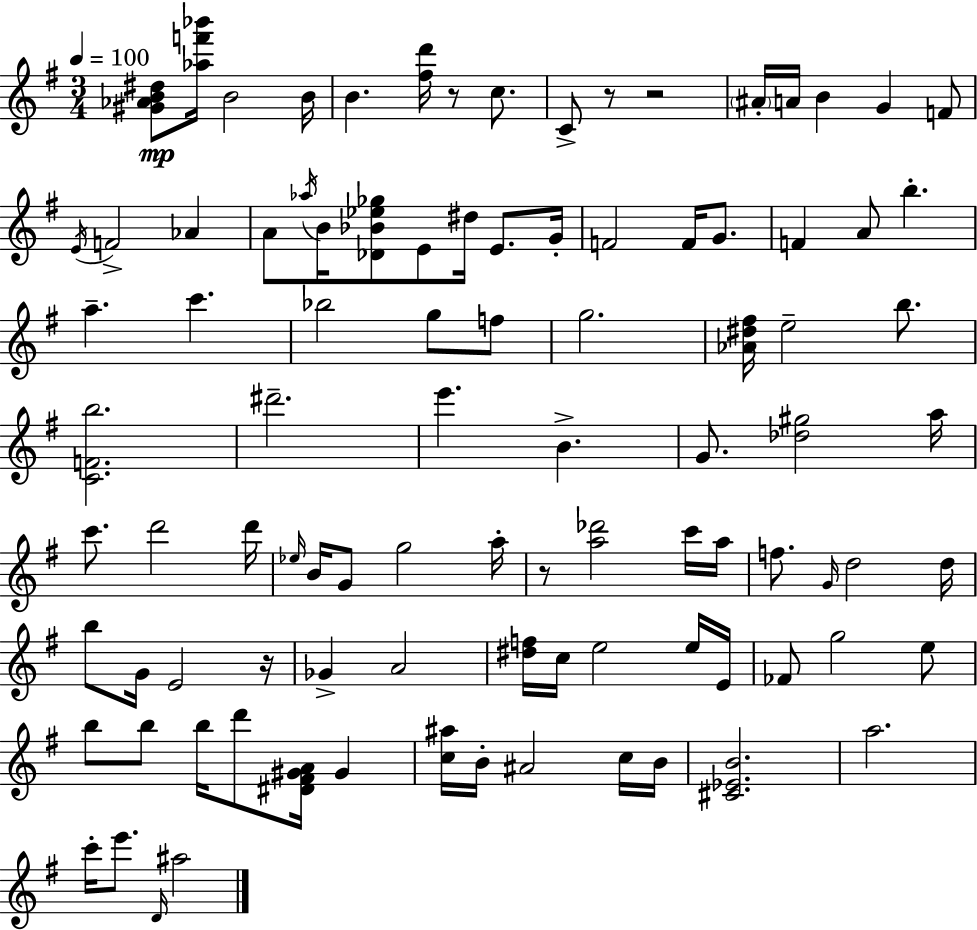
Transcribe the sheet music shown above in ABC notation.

X:1
T:
M:3/4
L:1/8
Q:1/4=100
K:G
!mp![^G_AB^d] [_a=f'_b']/2 =B4 =B/2 | B3 [fd']/2 z c3/2 | !accent!C z z4 | .^A/2 =A/2 B2 G2 =F |
{/E/2} !accent!=F4 _A2 | A {/_a/2} B/2 [_D_B_e_g] =E ^d/2 =E3/2 .=G/2 | =F4 =F/2 G3/2 | =F2 A .b3 |
!tenuto!a3 c'3 | _b4 g =f | g6 | [_A^df]/2 !tenuto!e4 b3/2 |
[C=Fb]6 | !tenuto!^d'6 | e'3 !accent!B3 | G3/2 [_d^g]4 a/2 |
c'3/2 d'4 d'/2 | {_e/2} B/2 G g4 .a/2 | z [a_d']4 c'/2 a/2 | =f3/2 {G/2} d4 d/2 |
b G/2 E4 z/2 | !accent!_G2 A4 | [^d=f]/2 c/2 e4 e/2 E/2 | _F g4 e |
b b b/2 d' [^DF^GA]/2 ^G2 | [c^a]/2 .B/2 ^A4 c/2 B/2 | [^C_EB]6 | a6 |
.c'/2 e'3/2 {D/2} ^a4 |]